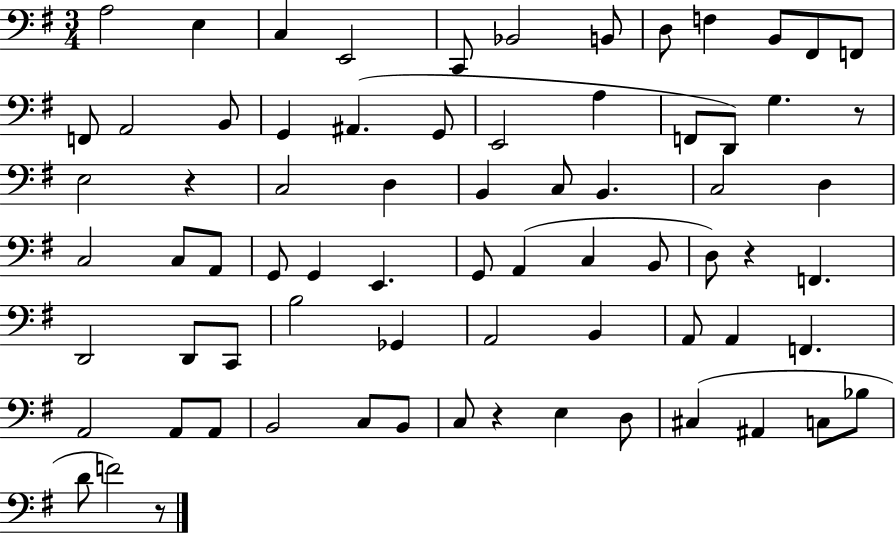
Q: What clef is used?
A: bass